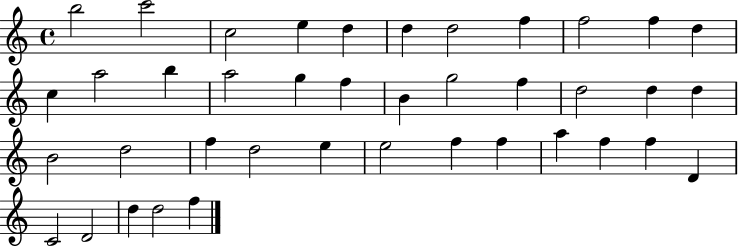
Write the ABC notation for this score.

X:1
T:
M:C
L:1/8
K:C
b4 c'4 | c4 e2 d2 | d2 d4 f2 | f4 f2 d2 |
c2 a4 b2 | a4 g2 f2 | B2 g4 f2 | d4 d2 d2 |
B4 d4 | f2 d4 e2 | e4 f2 f2 | a2 f2 f2 D2 |
C4 D4 | d2 d4 f2 |]